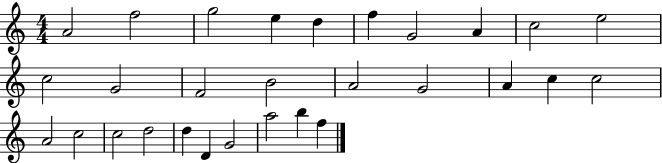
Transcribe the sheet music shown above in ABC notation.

X:1
T:
M:4/4
L:1/8
K:C
A4 f4 | g4 e2 d2 | f2 G4 A2 | c4 e4 |
c4 G4 | F4 B4 | A4 G4 | A2 c2 c4 |
A4 c4 | c4 d4 | d2 D2 G4 | a4 b2 f2 |]